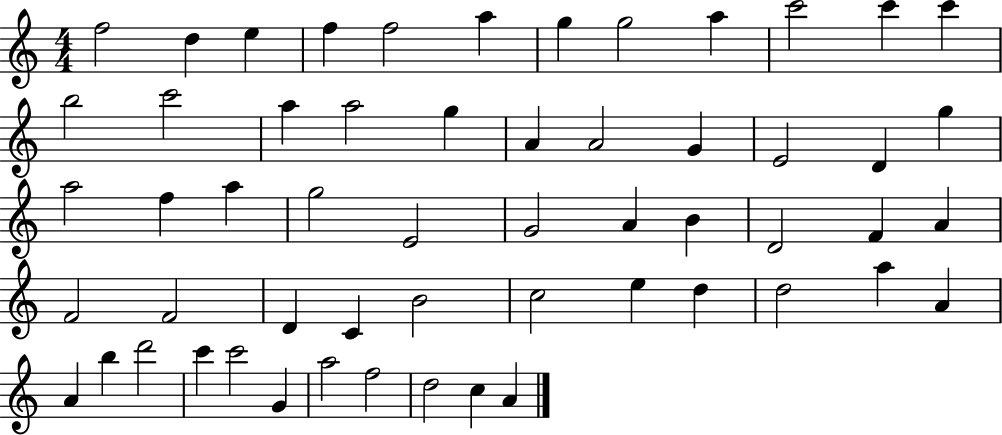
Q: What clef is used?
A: treble